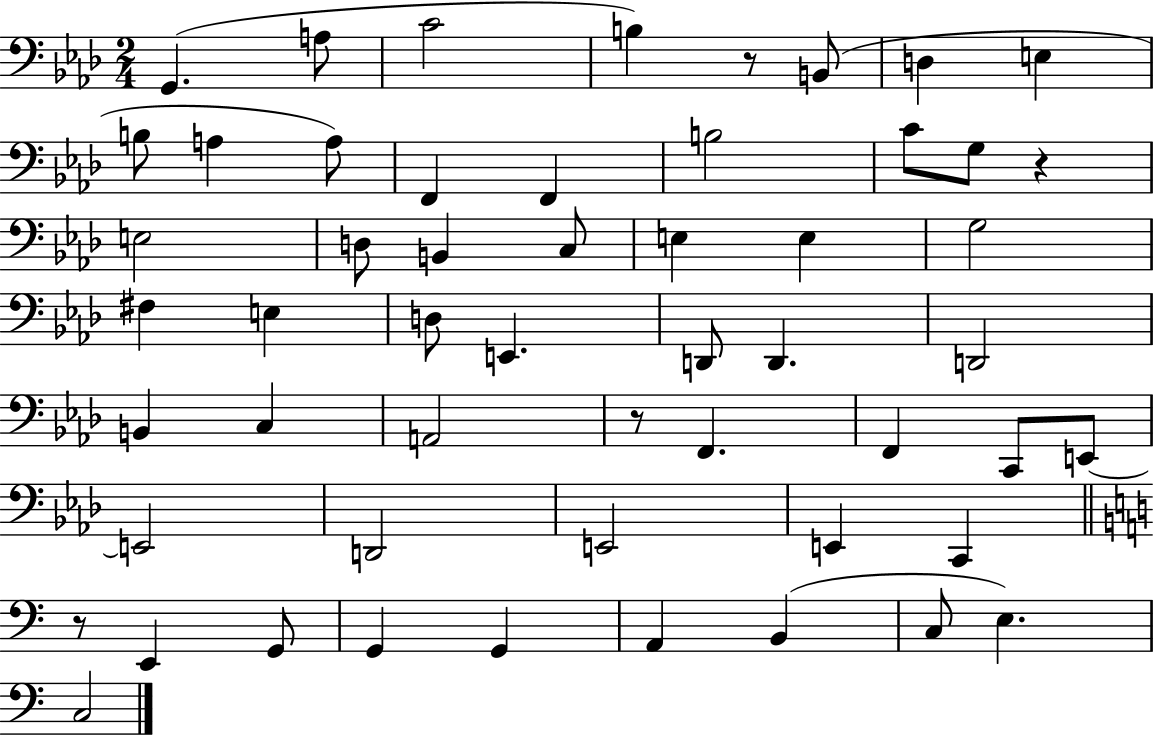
{
  \clef bass
  \numericTimeSignature
  \time 2/4
  \key aes \major
  g,4.( a8 | c'2 | b4) r8 b,8( | d4 e4 | \break b8 a4 a8) | f,4 f,4 | b2 | c'8 g8 r4 | \break e2 | d8 b,4 c8 | e4 e4 | g2 | \break fis4 e4 | d8 e,4. | d,8 d,4. | d,2 | \break b,4 c4 | a,2 | r8 f,4. | f,4 c,8 e,8~ | \break e,2 | d,2 | e,2 | e,4 c,4 | \break \bar "||" \break \key c \major r8 e,4 g,8 | g,4 g,4 | a,4 b,4( | c8 e4.) | \break c2 | \bar "|."
}